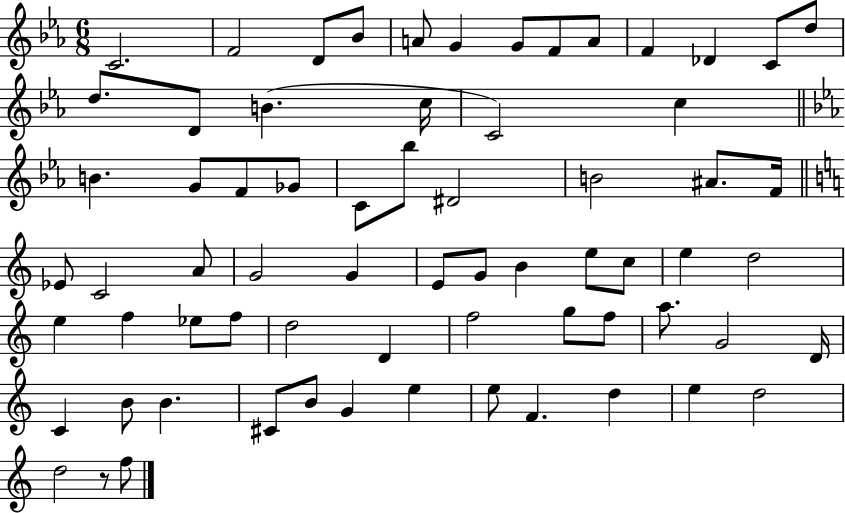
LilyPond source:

{
  \clef treble
  \numericTimeSignature
  \time 6/8
  \key ees \major
  c'2. | f'2 d'8 bes'8 | a'8 g'4 g'8 f'8 a'8 | f'4 des'4 c'8 d''8 | \break d''8. d'8 b'4.( c''16 | c'2) c''4 | \bar "||" \break \key c \minor b'4. g'8 f'8 ges'8 | c'8 bes''8 dis'2 | b'2 ais'8. f'16 | \bar "||" \break \key a \minor ees'8 c'2 a'8 | g'2 g'4 | e'8 g'8 b'4 e''8 c''8 | e''4 d''2 | \break e''4 f''4 ees''8 f''8 | d''2 d'4 | f''2 g''8 f''8 | a''8. g'2 d'16 | \break c'4 b'8 b'4. | cis'8 b'8 g'4 e''4 | e''8 f'4. d''4 | e''4 d''2 | \break d''2 r8 f''8 | \bar "|."
}